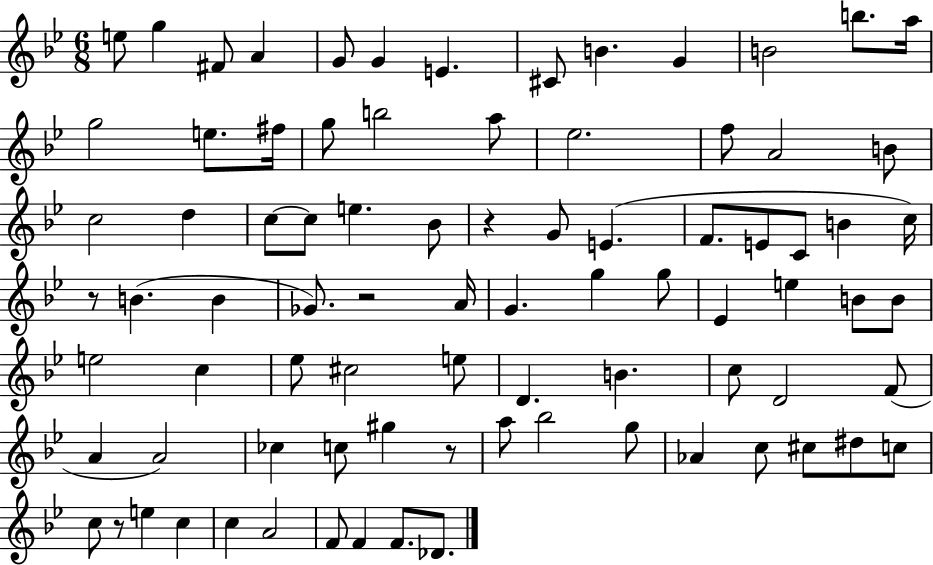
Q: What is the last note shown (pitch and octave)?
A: Db4